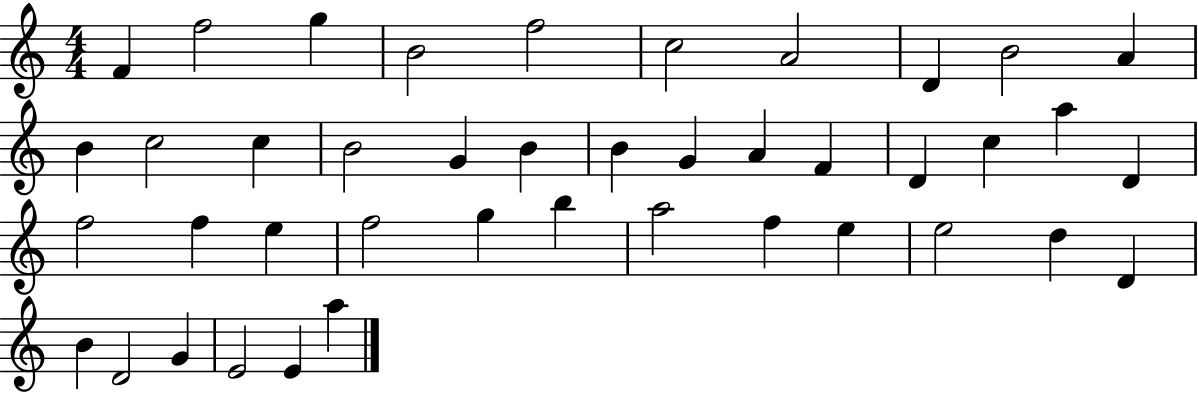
F4/q F5/h G5/q B4/h F5/h C5/h A4/h D4/q B4/h A4/q B4/q C5/h C5/q B4/h G4/q B4/q B4/q G4/q A4/q F4/q D4/q C5/q A5/q D4/q F5/h F5/q E5/q F5/h G5/q B5/q A5/h F5/q E5/q E5/h D5/q D4/q B4/q D4/h G4/q E4/h E4/q A5/q